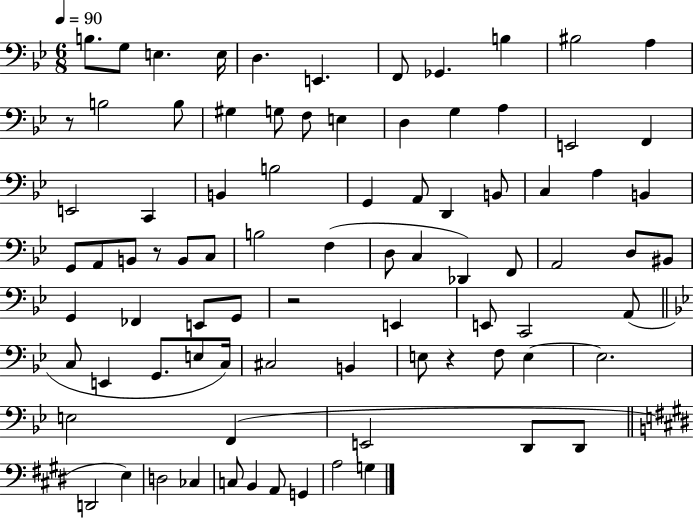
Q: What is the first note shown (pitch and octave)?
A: B3